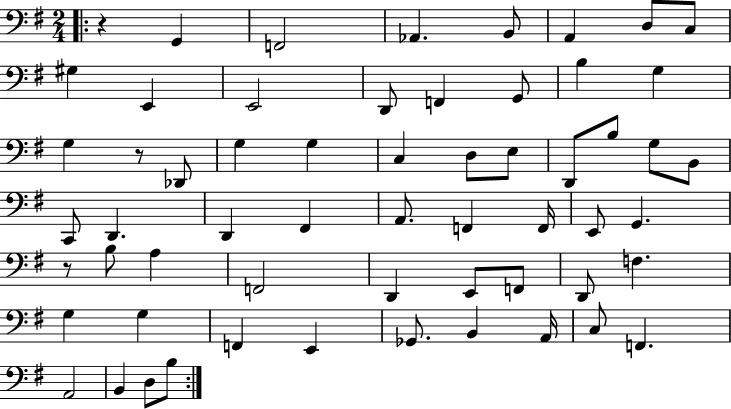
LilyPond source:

{
  \clef bass
  \numericTimeSignature
  \time 2/4
  \key g \major
  \repeat volta 2 { \bar ".|:" r4 g,4 | f,2 | aes,4. b,8 | a,4 d8 c8 | \break gis4 e,4 | e,2 | d,8 f,4 g,8 | b4 g4 | \break g4 r8 des,8 | g4 g4 | c4 d8 e8 | d,8 b8 g8 b,8 | \break c,8 d,4. | d,4 fis,4 | a,8. f,4 f,16 | e,8 g,4. | \break r8 b8 a4 | f,2 | d,4 e,8 f,8 | d,8 f4. | \break g4 g4 | f,4 e,4 | ges,8. b,4 a,16 | c8 f,4. | \break a,2 | b,4 d8 b8 | }
}